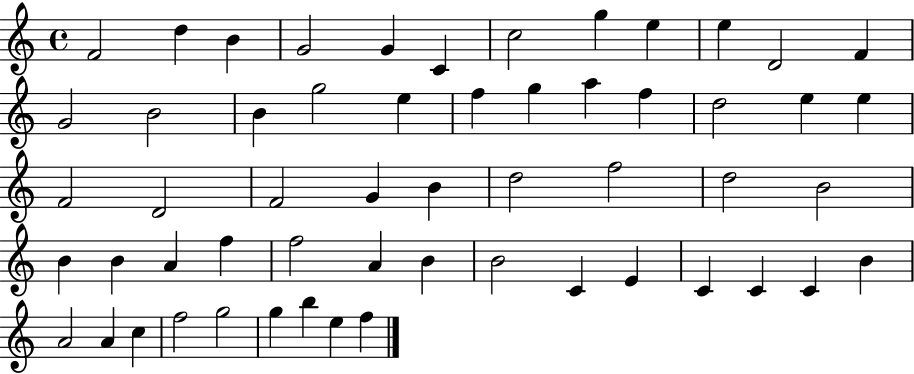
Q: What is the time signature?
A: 4/4